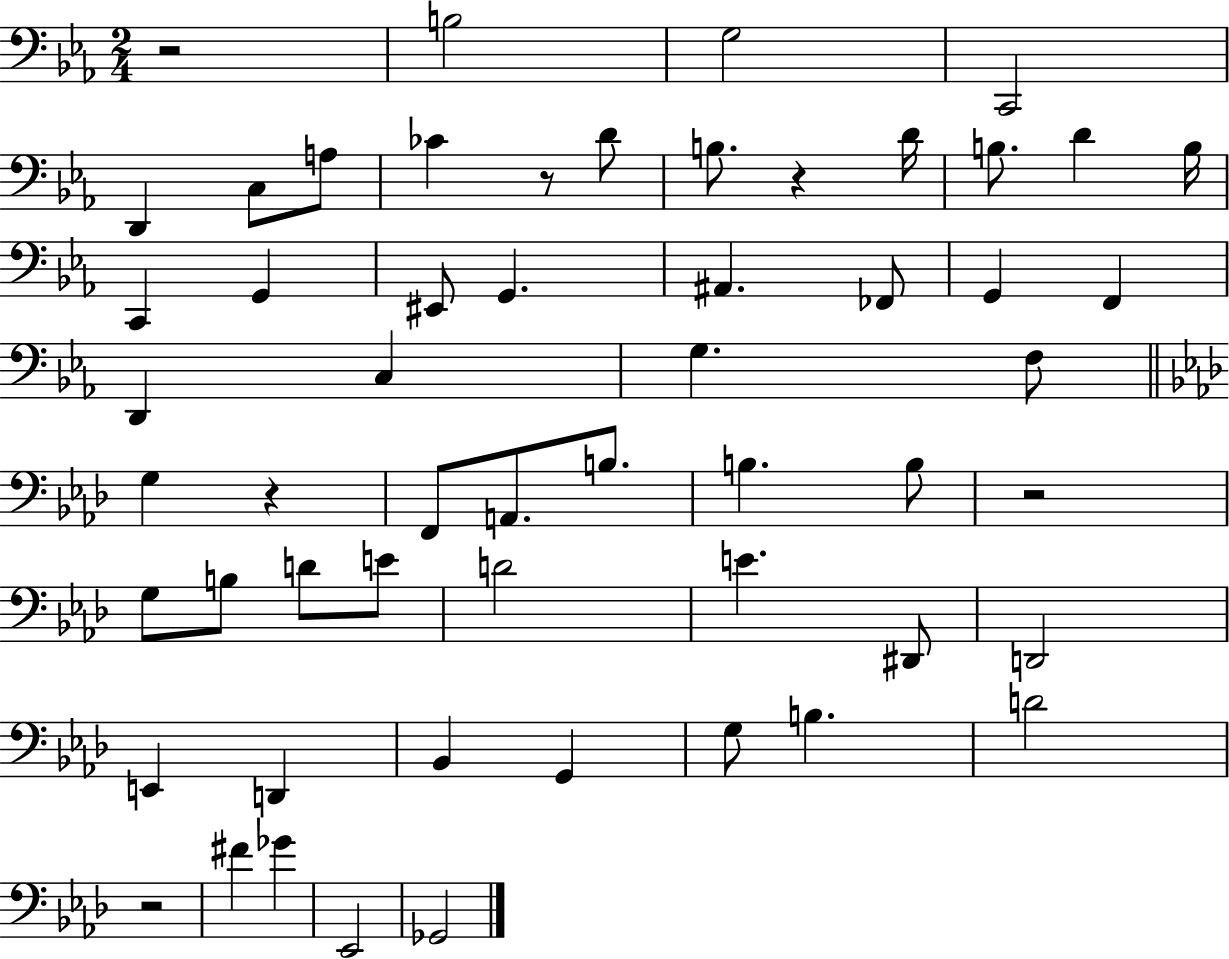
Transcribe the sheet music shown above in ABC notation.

X:1
T:
M:2/4
L:1/8
K:Eb clef=bass
z4 | =B,4 | G,4 | C,,4 |
D,,2 C, =A, | _C2 z D | =B,3/2 z2 D/2 | =B,3/2 D2 =B,/2 |
C,,2 G,,2 | ^E,, G,,3 | ^A,,3 _F,, | G,,2 F,,2 |
D,,2 C,2 | G,3 F, ||
K:Ab clef=bass
G,2 z2 | F,, =A,,3/2 =B,3/2 | =B,3 =B, | z4 |
G, =B, =D =E | =D4 | =E3 ^D,, | =D,,4 |
=E,,2 =D,,2 | B,,2 G,,2 | G, =B,3 | =D4 |
z4 | ^F2 _G2 | E,,4 | _G,,4 |]